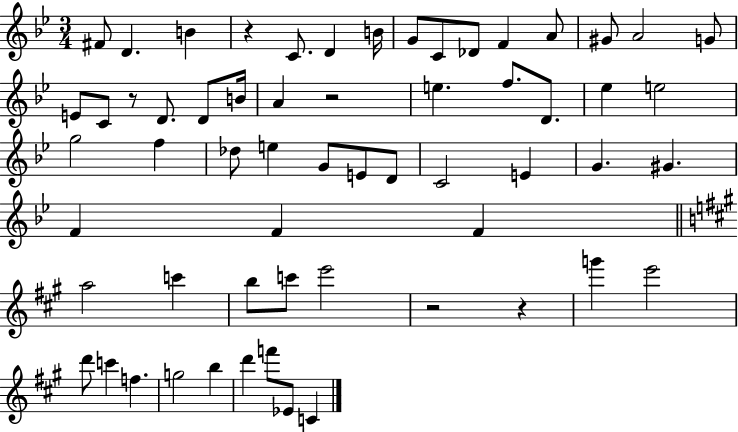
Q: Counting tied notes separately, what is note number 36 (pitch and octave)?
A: G#4